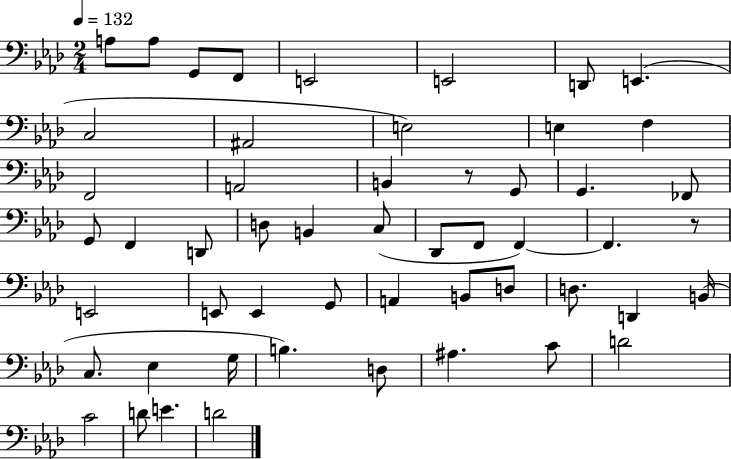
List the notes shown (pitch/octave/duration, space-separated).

A3/e A3/e G2/e F2/e E2/h E2/h D2/e E2/q. C3/h A#2/h E3/h E3/q F3/q F2/h A2/h B2/q R/e G2/e G2/q. Fb2/e G2/e F2/q D2/e D3/e B2/q C3/e Db2/e F2/e F2/q F2/q. R/e E2/h E2/e E2/q G2/e A2/q B2/e D3/e D3/e. D2/q B2/s C3/e. Eb3/q G3/s B3/q. D3/e A#3/q. C4/e D4/h C4/h D4/e E4/q. D4/h